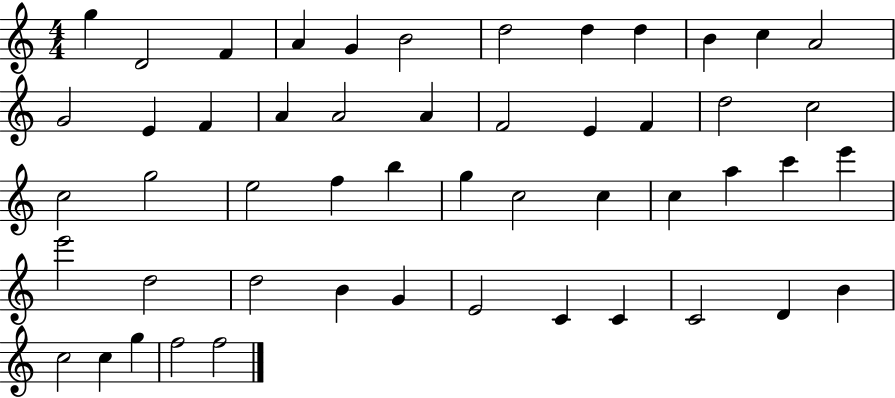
X:1
T:
M:4/4
L:1/8
K:C
g2 D4 F2 | A2 G2 B4 | d4 d2 d2 | B2 c2 A4 |
G4 E2 F2 | A2 A4 A2 | F4 E2 F2 | d4 c4 |
c4 g4 | e4 f2 b2 | g2 c4 c2 | c2 a2 c'2 e'2 |
e'4 d4 | d4 B2 G2 | E4 C2 C2 | C4 D2 B2 |
c4 c2 g2 | f4 f4 |]